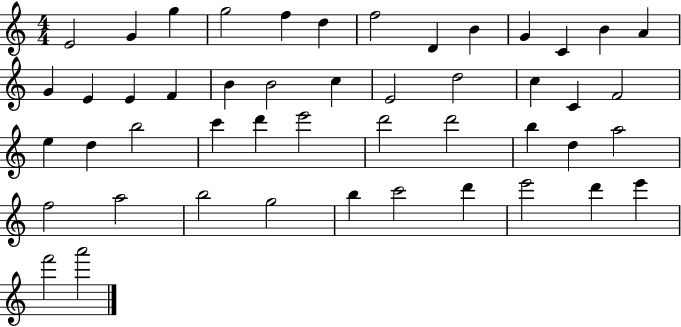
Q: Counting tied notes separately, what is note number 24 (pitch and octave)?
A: C4